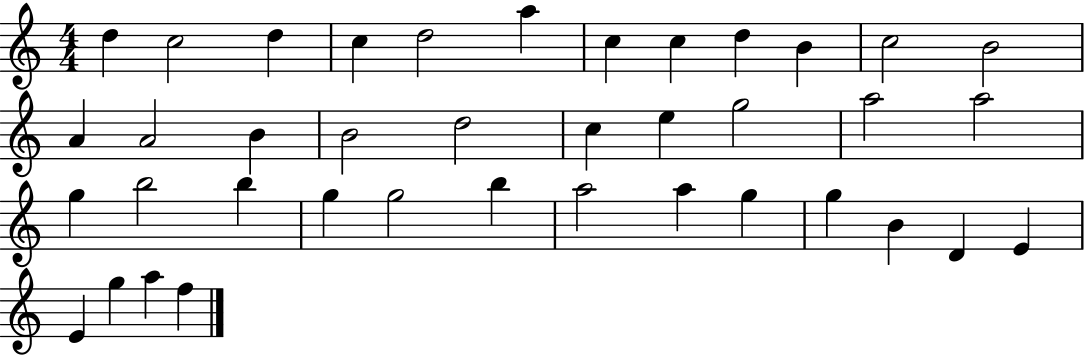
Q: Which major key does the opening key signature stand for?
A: C major